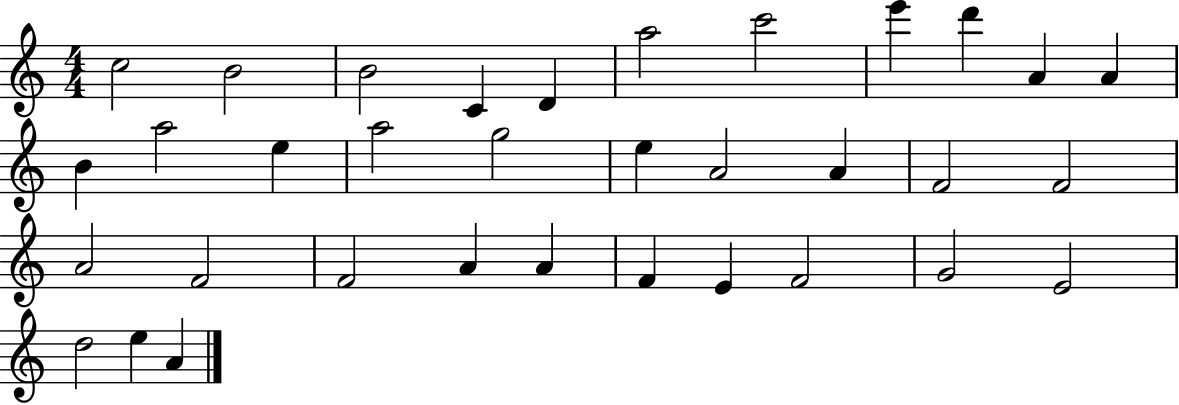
{
  \clef treble
  \numericTimeSignature
  \time 4/4
  \key c \major
  c''2 b'2 | b'2 c'4 d'4 | a''2 c'''2 | e'''4 d'''4 a'4 a'4 | \break b'4 a''2 e''4 | a''2 g''2 | e''4 a'2 a'4 | f'2 f'2 | \break a'2 f'2 | f'2 a'4 a'4 | f'4 e'4 f'2 | g'2 e'2 | \break d''2 e''4 a'4 | \bar "|."
}